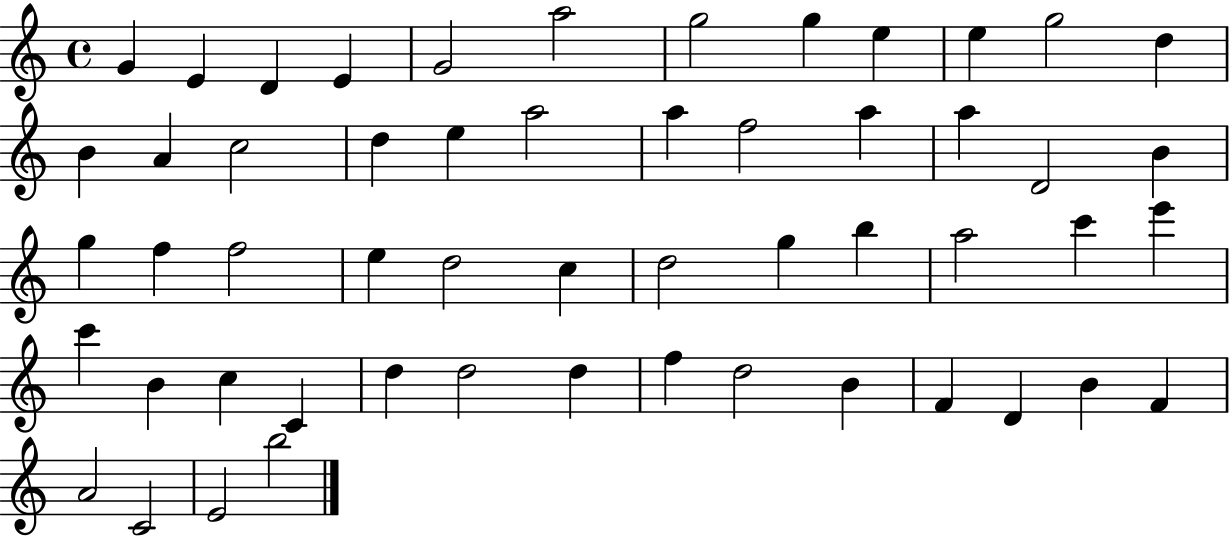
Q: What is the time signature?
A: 4/4